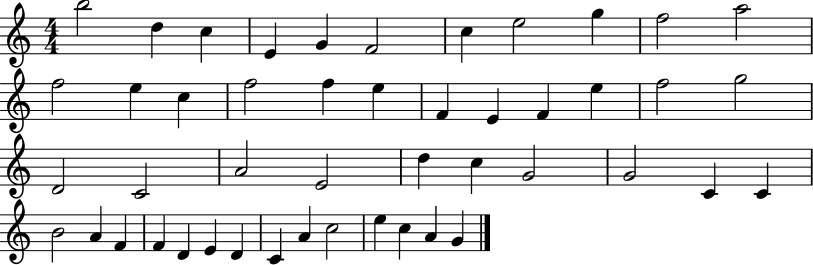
X:1
T:
M:4/4
L:1/8
K:C
b4 d2 c2 | E2 G2 F4 | c2 e4 g2 | f4 a4 |
f4 e2 c2 | f4 f2 e2 | F2 E2 F2 e2 | f4 g4 |
D4 C4 | A4 E4 | d2 c2 G4 | G4 C2 C2 |
B4 A2 F2 | F2 D2 E2 D2 | C2 A2 c4 | e2 c2 A2 G2 |]